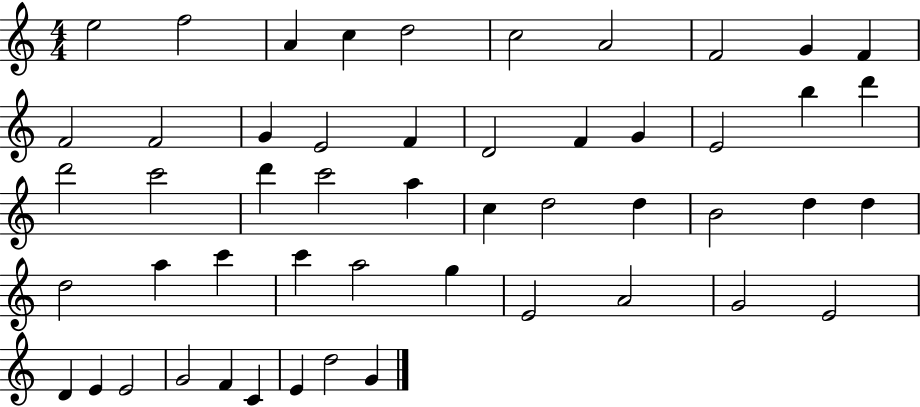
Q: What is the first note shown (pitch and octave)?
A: E5